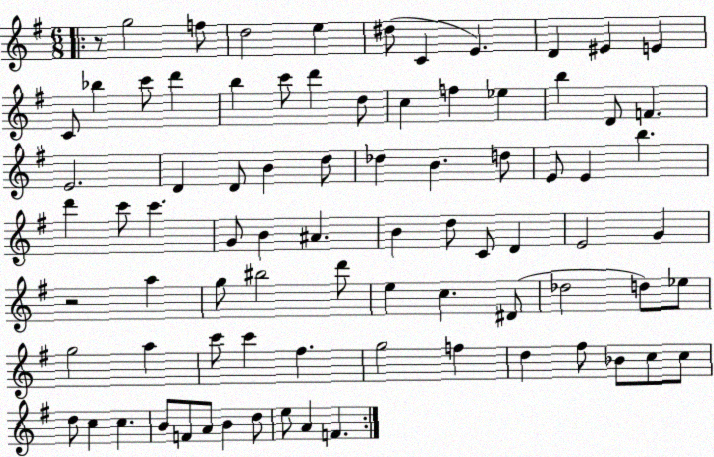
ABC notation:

X:1
T:
M:6/8
L:1/8
K:G
|: z g4 =f | d4 e2 | (^d C2 E3) | D2 ^E2 =E2 |
C _b2 c' d'2 | b2 c' d'2 d | c2 =f2 _e2 | b2 D =F3 |
E6 | D2 D B2 d | _d2 B3 =d | E E2 b3 |
d'2 c' c'3 | G B2 ^A3 | B2 d C D2 | E4 G2 |
z4 a2 | g ^b4 d' | e2 c3 (^D | _d4 =d) _e |
g4 a2 | c' c'2 f3 | g4 =f2 | d2 f _B c c |
d c2 c3 | B =F A B2 d | e A2 =F3 :|